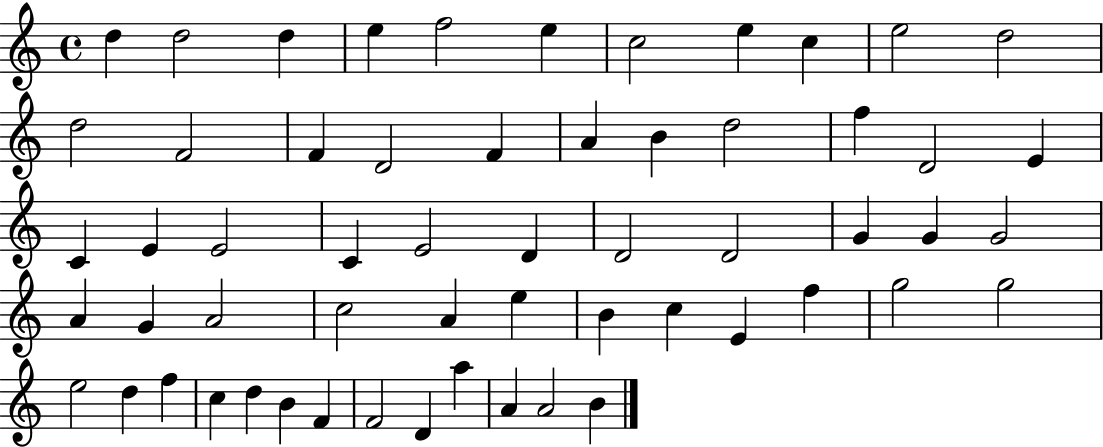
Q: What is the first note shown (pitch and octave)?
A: D5